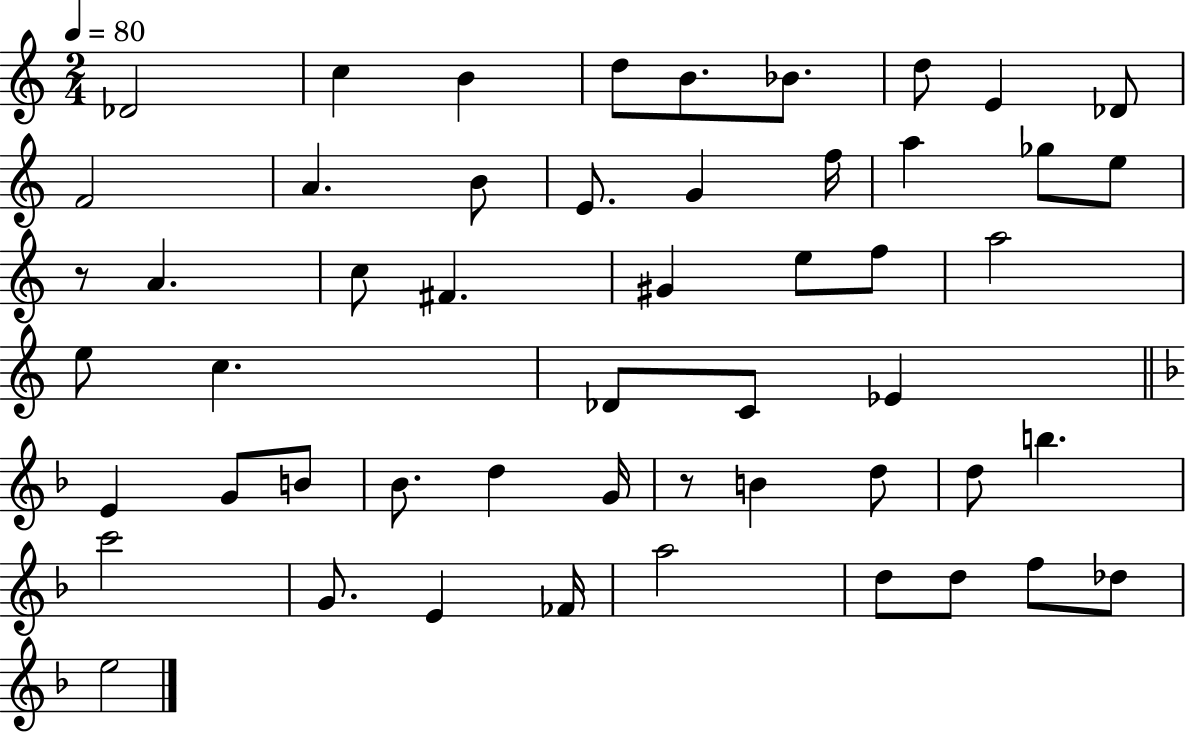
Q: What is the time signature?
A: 2/4